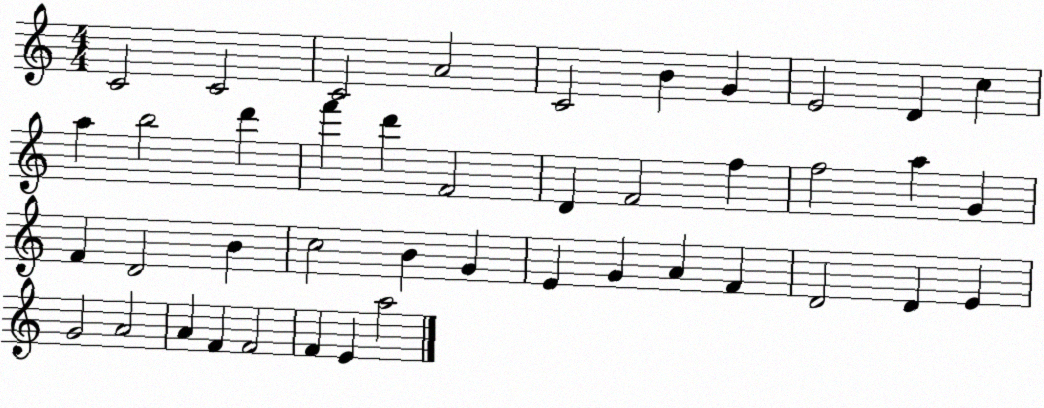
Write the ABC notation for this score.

X:1
T:
M:4/4
L:1/8
K:C
C4 C4 | C4 A4 | C4 B2 G2 | E4 D2 c2 |
a2 b4 d'2 | f'2 d'2 F4 | D2 F4 f2 | f4 a2 G2 |
F2 D4 B2 | c4 B2 G2 | E2 G2 A2 F2 | D4 D2 E2 |
G4 A4 | A2 F2 F4 | F2 E2 a4 |]